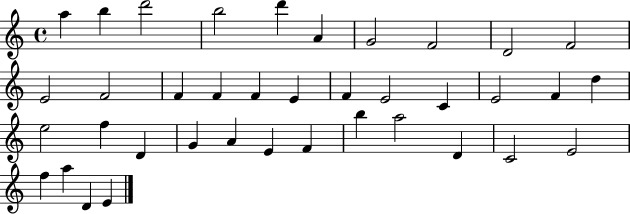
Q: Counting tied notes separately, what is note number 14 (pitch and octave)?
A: F4